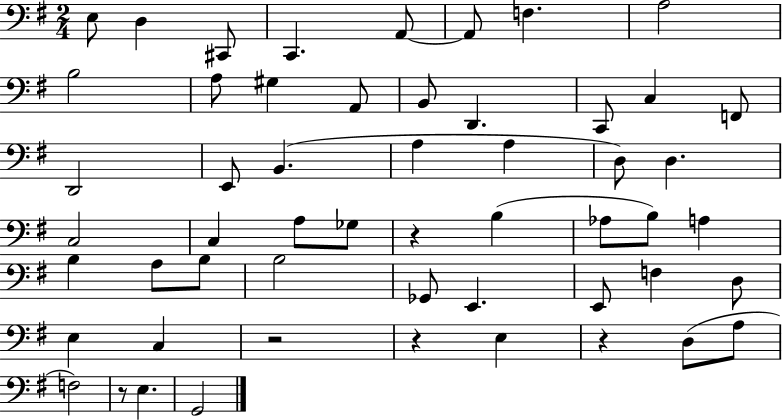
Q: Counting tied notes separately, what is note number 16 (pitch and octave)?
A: C3